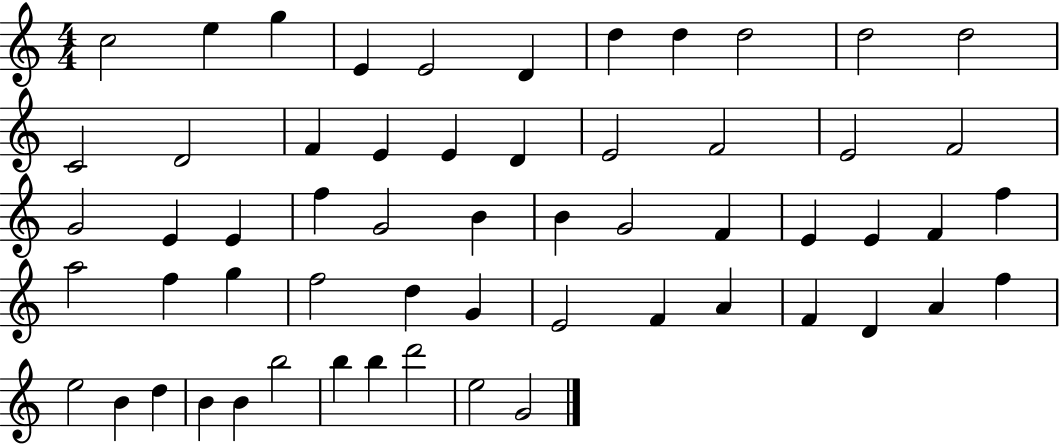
C5/h E5/q G5/q E4/q E4/h D4/q D5/q D5/q D5/h D5/h D5/h C4/h D4/h F4/q E4/q E4/q D4/q E4/h F4/h E4/h F4/h G4/h E4/q E4/q F5/q G4/h B4/q B4/q G4/h F4/q E4/q E4/q F4/q F5/q A5/h F5/q G5/q F5/h D5/q G4/q E4/h F4/q A4/q F4/q D4/q A4/q F5/q E5/h B4/q D5/q B4/q B4/q B5/h B5/q B5/q D6/h E5/h G4/h